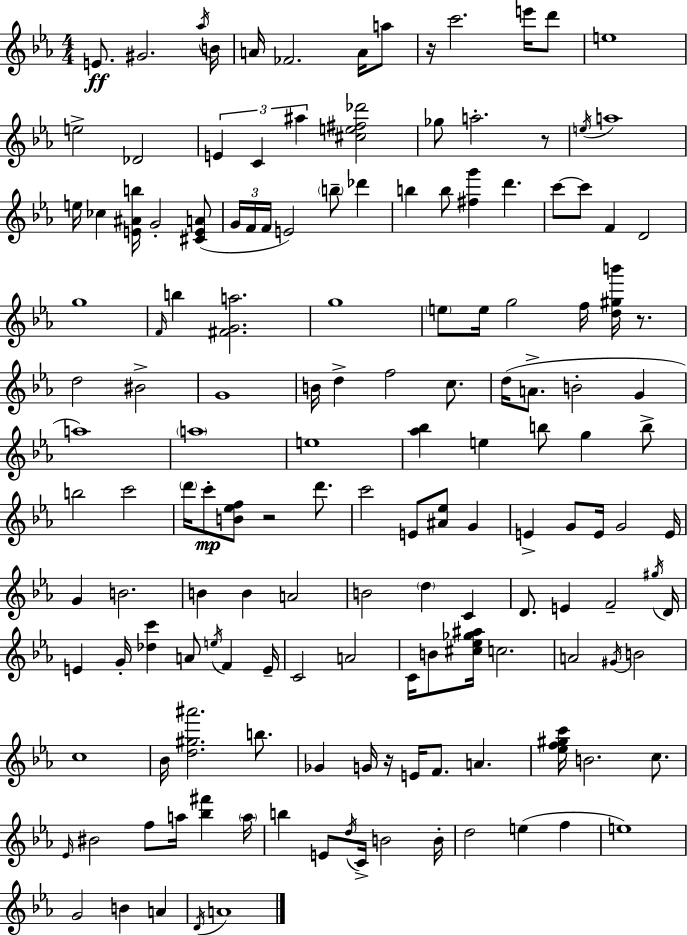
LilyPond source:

{
  \clef treble
  \numericTimeSignature
  \time 4/4
  \key c \minor
  e'8.\ff gis'2. \acciaccatura { aes''16 } b'16 | a'16 fes'2. a'16 a''8 | r16 c'''2. e'''16 d'''8 | e''1 | \break e''2-> des'2 | \tuplet 3/2 { e'4 c'4 ais''4 } <cis'' e'' fis'' des'''>2 | ges''8 a''2.-. r8 | \acciaccatura { e''16 } a''1 | \break e''16 ces''4 <e' ais' b''>16 g'2-. <cis' e' a'>8( | \tuplet 3/2 { g'16 f'16 f'16 } e'2) \parenthesize b''8-- des'''4 | b''4 b''8 <fis'' g'''>4 d'''4. | c'''8~ c'''8 f'4 d'2 | \break g''1 | \grace { f'16 } b''4 <fis' g' a''>2. | g''1 | \parenthesize e''8 e''16 g''2 f''16 <d'' gis'' b'''>16 r8. | \break d''2 bis'2-> | g'1 | b'16 d''4-> f''2 c''8. | d''16( a'8.-> b'2-. g'4 | \break a''1) | \parenthesize a''1 | e''1 | <aes'' bes''>4 e''4 b''8 g''4 b''8-> | \break b''2 c'''2 | \parenthesize d'''16 c'''8-.\mp <b' ees'' f''>8 r2 d'''8. | c'''2 e'8 <ais' ees''>8 g'4 | e'4-> g'8 e'16 g'2 e'16 | \break g'4 b'2. | b'4 b'4 a'2 | b'2 \parenthesize d''4 c'4 | d'8. e'4 f'2-- \acciaccatura { gis''16 } d'16 | \break e'4 g'16-. <des'' c'''>4 a'8 \acciaccatura { e''16 } f'4 e'16-- | c'2 a'2 | c'16 b'8 <cis'' ees'' ges'' ais''>16 c''2. | a'2 \acciaccatura { gis'16 } b'2 | \break c''1 | bes'16 <d'' gis'' ais'''>2. b''8. | ges'4 g'16 r16 e'16 f'8. a'4. | <ees'' f'' gis'' c'''>16 b'2. c''8. | \break \grace { ees'16 } bis'2 f''8 a''16 <bes'' fis'''>4 \parenthesize a''16 | b''4 e'8 \acciaccatura { d''16 } c'16-> b'2 b'16-. | d''2 e''4( f''4 | e''1) | \break g'2 b'4 a'4 | \acciaccatura { d'16 } a'1 | \bar "|."
}